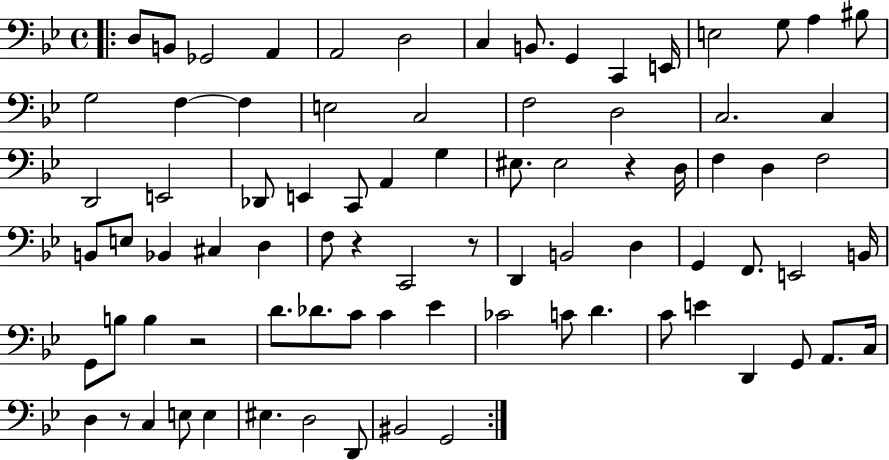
X:1
T:
M:C
L:1/8
K:Bb clef=bass
|: D, =B,, _G,,4 A,,2 | A,,4 D,4 | C,2 =B,,3/2 G,,2 C,,2 =E,,/2 | =E,4 G, A,2 ^B, |
G,4 F,2- F,2 | =E,4 C,4 | F,4 D,4 | C,6 C,2 |
D,,4 =E,,4 | _D,, =E,,2 C,, A,,2 G,2 | ^E,3/2 ^E,4 z2 D,/2 | F,2 D,2 F,4 |
=B,, =E, _B,,2 ^C,2 D,2 | F, z2 C,,4 z | D,,2 =B,,4 D,2 | G,,2 F,,3/2 =E,,4 =B,,/2 |
G,, =B, =B,2 z4 | D3/2 _D3/2 C C2 E2 | _C4 =C D3 | C =E2 D,,2 G,, A,,3/2 C,/2 |
D,2 z C,2 =E, =E,2 | ^E,3 D,4 D,, | ^B,,4 G,,4 :|